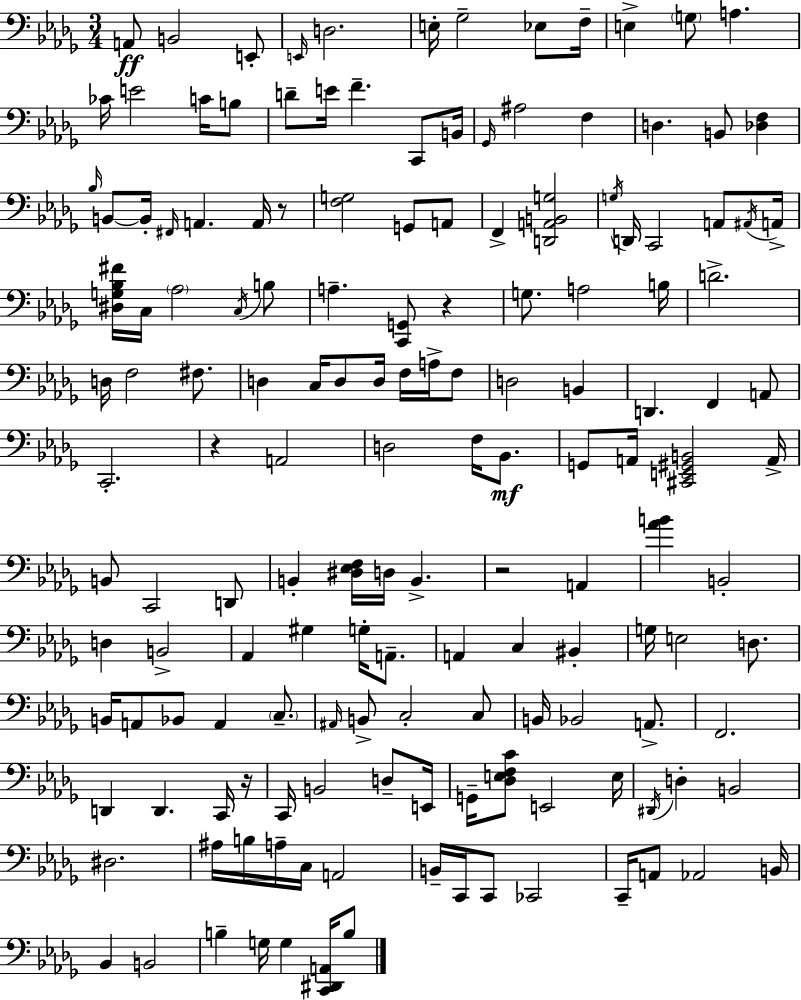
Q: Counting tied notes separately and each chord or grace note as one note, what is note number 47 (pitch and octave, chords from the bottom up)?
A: Ab3